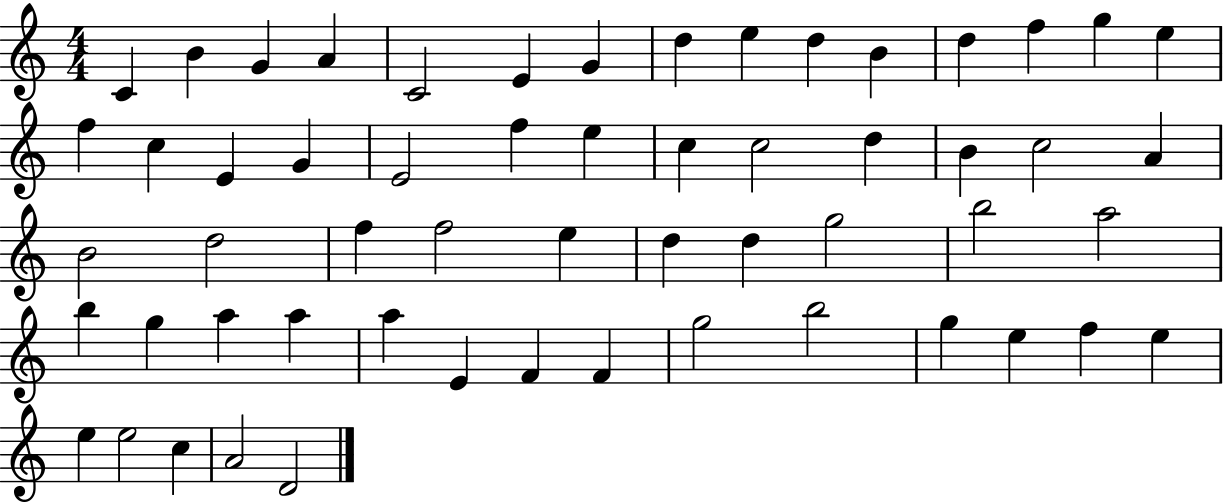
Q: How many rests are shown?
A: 0